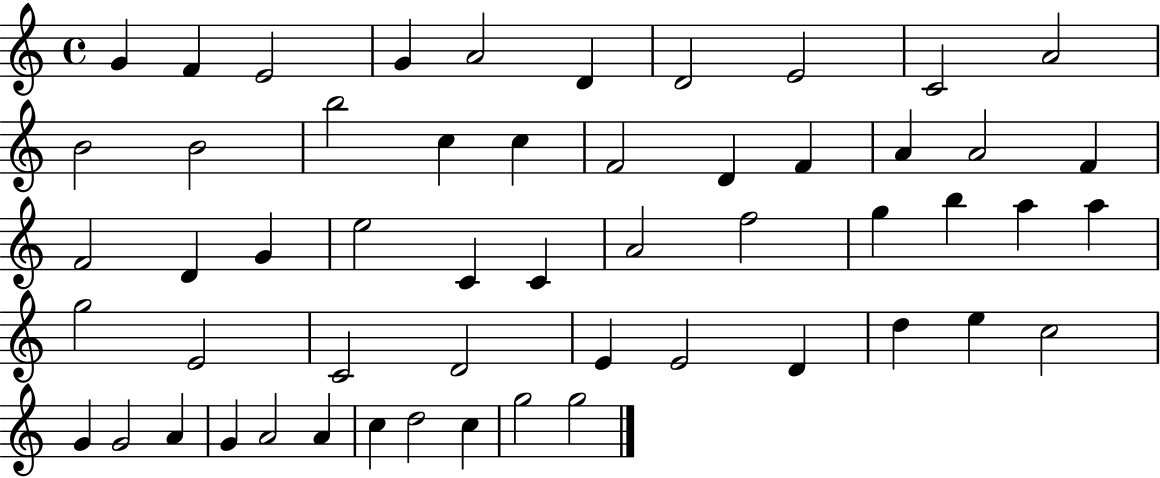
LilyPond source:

{
  \clef treble
  \time 4/4
  \defaultTimeSignature
  \key c \major
  g'4 f'4 e'2 | g'4 a'2 d'4 | d'2 e'2 | c'2 a'2 | \break b'2 b'2 | b''2 c''4 c''4 | f'2 d'4 f'4 | a'4 a'2 f'4 | \break f'2 d'4 g'4 | e''2 c'4 c'4 | a'2 f''2 | g''4 b''4 a''4 a''4 | \break g''2 e'2 | c'2 d'2 | e'4 e'2 d'4 | d''4 e''4 c''2 | \break g'4 g'2 a'4 | g'4 a'2 a'4 | c''4 d''2 c''4 | g''2 g''2 | \break \bar "|."
}